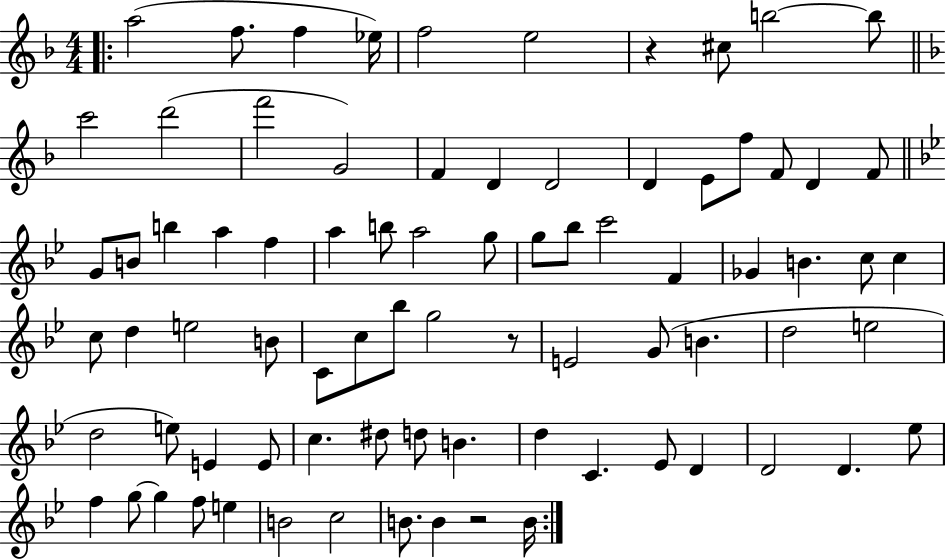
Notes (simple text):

A5/h F5/e. F5/q Eb5/s F5/h E5/h R/q C#5/e B5/h B5/e C6/h D6/h F6/h G4/h F4/q D4/q D4/h D4/q E4/e F5/e F4/e D4/q F4/e G4/e B4/e B5/q A5/q F5/q A5/q B5/e A5/h G5/e G5/e Bb5/e C6/h F4/q Gb4/q B4/q. C5/e C5/q C5/e D5/q E5/h B4/e C4/e C5/e Bb5/e G5/h R/e E4/h G4/e B4/q. D5/h E5/h D5/h E5/e E4/q E4/e C5/q. D#5/e D5/e B4/q. D5/q C4/q. Eb4/e D4/q D4/h D4/q. Eb5/e F5/q G5/e G5/q F5/e E5/q B4/h C5/h B4/e. B4/q R/h B4/s